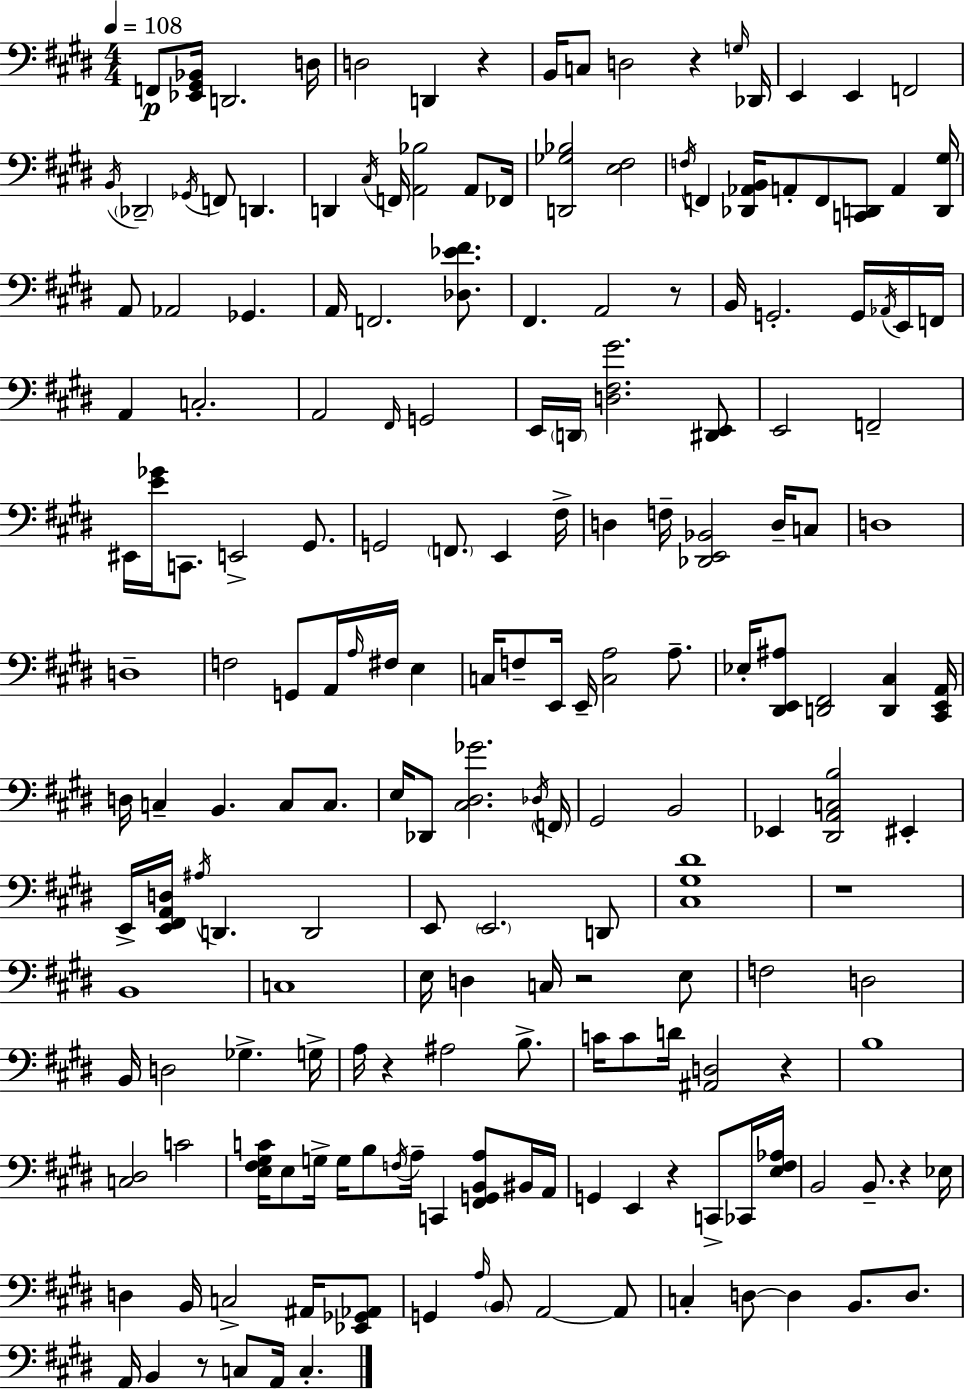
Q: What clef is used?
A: bass